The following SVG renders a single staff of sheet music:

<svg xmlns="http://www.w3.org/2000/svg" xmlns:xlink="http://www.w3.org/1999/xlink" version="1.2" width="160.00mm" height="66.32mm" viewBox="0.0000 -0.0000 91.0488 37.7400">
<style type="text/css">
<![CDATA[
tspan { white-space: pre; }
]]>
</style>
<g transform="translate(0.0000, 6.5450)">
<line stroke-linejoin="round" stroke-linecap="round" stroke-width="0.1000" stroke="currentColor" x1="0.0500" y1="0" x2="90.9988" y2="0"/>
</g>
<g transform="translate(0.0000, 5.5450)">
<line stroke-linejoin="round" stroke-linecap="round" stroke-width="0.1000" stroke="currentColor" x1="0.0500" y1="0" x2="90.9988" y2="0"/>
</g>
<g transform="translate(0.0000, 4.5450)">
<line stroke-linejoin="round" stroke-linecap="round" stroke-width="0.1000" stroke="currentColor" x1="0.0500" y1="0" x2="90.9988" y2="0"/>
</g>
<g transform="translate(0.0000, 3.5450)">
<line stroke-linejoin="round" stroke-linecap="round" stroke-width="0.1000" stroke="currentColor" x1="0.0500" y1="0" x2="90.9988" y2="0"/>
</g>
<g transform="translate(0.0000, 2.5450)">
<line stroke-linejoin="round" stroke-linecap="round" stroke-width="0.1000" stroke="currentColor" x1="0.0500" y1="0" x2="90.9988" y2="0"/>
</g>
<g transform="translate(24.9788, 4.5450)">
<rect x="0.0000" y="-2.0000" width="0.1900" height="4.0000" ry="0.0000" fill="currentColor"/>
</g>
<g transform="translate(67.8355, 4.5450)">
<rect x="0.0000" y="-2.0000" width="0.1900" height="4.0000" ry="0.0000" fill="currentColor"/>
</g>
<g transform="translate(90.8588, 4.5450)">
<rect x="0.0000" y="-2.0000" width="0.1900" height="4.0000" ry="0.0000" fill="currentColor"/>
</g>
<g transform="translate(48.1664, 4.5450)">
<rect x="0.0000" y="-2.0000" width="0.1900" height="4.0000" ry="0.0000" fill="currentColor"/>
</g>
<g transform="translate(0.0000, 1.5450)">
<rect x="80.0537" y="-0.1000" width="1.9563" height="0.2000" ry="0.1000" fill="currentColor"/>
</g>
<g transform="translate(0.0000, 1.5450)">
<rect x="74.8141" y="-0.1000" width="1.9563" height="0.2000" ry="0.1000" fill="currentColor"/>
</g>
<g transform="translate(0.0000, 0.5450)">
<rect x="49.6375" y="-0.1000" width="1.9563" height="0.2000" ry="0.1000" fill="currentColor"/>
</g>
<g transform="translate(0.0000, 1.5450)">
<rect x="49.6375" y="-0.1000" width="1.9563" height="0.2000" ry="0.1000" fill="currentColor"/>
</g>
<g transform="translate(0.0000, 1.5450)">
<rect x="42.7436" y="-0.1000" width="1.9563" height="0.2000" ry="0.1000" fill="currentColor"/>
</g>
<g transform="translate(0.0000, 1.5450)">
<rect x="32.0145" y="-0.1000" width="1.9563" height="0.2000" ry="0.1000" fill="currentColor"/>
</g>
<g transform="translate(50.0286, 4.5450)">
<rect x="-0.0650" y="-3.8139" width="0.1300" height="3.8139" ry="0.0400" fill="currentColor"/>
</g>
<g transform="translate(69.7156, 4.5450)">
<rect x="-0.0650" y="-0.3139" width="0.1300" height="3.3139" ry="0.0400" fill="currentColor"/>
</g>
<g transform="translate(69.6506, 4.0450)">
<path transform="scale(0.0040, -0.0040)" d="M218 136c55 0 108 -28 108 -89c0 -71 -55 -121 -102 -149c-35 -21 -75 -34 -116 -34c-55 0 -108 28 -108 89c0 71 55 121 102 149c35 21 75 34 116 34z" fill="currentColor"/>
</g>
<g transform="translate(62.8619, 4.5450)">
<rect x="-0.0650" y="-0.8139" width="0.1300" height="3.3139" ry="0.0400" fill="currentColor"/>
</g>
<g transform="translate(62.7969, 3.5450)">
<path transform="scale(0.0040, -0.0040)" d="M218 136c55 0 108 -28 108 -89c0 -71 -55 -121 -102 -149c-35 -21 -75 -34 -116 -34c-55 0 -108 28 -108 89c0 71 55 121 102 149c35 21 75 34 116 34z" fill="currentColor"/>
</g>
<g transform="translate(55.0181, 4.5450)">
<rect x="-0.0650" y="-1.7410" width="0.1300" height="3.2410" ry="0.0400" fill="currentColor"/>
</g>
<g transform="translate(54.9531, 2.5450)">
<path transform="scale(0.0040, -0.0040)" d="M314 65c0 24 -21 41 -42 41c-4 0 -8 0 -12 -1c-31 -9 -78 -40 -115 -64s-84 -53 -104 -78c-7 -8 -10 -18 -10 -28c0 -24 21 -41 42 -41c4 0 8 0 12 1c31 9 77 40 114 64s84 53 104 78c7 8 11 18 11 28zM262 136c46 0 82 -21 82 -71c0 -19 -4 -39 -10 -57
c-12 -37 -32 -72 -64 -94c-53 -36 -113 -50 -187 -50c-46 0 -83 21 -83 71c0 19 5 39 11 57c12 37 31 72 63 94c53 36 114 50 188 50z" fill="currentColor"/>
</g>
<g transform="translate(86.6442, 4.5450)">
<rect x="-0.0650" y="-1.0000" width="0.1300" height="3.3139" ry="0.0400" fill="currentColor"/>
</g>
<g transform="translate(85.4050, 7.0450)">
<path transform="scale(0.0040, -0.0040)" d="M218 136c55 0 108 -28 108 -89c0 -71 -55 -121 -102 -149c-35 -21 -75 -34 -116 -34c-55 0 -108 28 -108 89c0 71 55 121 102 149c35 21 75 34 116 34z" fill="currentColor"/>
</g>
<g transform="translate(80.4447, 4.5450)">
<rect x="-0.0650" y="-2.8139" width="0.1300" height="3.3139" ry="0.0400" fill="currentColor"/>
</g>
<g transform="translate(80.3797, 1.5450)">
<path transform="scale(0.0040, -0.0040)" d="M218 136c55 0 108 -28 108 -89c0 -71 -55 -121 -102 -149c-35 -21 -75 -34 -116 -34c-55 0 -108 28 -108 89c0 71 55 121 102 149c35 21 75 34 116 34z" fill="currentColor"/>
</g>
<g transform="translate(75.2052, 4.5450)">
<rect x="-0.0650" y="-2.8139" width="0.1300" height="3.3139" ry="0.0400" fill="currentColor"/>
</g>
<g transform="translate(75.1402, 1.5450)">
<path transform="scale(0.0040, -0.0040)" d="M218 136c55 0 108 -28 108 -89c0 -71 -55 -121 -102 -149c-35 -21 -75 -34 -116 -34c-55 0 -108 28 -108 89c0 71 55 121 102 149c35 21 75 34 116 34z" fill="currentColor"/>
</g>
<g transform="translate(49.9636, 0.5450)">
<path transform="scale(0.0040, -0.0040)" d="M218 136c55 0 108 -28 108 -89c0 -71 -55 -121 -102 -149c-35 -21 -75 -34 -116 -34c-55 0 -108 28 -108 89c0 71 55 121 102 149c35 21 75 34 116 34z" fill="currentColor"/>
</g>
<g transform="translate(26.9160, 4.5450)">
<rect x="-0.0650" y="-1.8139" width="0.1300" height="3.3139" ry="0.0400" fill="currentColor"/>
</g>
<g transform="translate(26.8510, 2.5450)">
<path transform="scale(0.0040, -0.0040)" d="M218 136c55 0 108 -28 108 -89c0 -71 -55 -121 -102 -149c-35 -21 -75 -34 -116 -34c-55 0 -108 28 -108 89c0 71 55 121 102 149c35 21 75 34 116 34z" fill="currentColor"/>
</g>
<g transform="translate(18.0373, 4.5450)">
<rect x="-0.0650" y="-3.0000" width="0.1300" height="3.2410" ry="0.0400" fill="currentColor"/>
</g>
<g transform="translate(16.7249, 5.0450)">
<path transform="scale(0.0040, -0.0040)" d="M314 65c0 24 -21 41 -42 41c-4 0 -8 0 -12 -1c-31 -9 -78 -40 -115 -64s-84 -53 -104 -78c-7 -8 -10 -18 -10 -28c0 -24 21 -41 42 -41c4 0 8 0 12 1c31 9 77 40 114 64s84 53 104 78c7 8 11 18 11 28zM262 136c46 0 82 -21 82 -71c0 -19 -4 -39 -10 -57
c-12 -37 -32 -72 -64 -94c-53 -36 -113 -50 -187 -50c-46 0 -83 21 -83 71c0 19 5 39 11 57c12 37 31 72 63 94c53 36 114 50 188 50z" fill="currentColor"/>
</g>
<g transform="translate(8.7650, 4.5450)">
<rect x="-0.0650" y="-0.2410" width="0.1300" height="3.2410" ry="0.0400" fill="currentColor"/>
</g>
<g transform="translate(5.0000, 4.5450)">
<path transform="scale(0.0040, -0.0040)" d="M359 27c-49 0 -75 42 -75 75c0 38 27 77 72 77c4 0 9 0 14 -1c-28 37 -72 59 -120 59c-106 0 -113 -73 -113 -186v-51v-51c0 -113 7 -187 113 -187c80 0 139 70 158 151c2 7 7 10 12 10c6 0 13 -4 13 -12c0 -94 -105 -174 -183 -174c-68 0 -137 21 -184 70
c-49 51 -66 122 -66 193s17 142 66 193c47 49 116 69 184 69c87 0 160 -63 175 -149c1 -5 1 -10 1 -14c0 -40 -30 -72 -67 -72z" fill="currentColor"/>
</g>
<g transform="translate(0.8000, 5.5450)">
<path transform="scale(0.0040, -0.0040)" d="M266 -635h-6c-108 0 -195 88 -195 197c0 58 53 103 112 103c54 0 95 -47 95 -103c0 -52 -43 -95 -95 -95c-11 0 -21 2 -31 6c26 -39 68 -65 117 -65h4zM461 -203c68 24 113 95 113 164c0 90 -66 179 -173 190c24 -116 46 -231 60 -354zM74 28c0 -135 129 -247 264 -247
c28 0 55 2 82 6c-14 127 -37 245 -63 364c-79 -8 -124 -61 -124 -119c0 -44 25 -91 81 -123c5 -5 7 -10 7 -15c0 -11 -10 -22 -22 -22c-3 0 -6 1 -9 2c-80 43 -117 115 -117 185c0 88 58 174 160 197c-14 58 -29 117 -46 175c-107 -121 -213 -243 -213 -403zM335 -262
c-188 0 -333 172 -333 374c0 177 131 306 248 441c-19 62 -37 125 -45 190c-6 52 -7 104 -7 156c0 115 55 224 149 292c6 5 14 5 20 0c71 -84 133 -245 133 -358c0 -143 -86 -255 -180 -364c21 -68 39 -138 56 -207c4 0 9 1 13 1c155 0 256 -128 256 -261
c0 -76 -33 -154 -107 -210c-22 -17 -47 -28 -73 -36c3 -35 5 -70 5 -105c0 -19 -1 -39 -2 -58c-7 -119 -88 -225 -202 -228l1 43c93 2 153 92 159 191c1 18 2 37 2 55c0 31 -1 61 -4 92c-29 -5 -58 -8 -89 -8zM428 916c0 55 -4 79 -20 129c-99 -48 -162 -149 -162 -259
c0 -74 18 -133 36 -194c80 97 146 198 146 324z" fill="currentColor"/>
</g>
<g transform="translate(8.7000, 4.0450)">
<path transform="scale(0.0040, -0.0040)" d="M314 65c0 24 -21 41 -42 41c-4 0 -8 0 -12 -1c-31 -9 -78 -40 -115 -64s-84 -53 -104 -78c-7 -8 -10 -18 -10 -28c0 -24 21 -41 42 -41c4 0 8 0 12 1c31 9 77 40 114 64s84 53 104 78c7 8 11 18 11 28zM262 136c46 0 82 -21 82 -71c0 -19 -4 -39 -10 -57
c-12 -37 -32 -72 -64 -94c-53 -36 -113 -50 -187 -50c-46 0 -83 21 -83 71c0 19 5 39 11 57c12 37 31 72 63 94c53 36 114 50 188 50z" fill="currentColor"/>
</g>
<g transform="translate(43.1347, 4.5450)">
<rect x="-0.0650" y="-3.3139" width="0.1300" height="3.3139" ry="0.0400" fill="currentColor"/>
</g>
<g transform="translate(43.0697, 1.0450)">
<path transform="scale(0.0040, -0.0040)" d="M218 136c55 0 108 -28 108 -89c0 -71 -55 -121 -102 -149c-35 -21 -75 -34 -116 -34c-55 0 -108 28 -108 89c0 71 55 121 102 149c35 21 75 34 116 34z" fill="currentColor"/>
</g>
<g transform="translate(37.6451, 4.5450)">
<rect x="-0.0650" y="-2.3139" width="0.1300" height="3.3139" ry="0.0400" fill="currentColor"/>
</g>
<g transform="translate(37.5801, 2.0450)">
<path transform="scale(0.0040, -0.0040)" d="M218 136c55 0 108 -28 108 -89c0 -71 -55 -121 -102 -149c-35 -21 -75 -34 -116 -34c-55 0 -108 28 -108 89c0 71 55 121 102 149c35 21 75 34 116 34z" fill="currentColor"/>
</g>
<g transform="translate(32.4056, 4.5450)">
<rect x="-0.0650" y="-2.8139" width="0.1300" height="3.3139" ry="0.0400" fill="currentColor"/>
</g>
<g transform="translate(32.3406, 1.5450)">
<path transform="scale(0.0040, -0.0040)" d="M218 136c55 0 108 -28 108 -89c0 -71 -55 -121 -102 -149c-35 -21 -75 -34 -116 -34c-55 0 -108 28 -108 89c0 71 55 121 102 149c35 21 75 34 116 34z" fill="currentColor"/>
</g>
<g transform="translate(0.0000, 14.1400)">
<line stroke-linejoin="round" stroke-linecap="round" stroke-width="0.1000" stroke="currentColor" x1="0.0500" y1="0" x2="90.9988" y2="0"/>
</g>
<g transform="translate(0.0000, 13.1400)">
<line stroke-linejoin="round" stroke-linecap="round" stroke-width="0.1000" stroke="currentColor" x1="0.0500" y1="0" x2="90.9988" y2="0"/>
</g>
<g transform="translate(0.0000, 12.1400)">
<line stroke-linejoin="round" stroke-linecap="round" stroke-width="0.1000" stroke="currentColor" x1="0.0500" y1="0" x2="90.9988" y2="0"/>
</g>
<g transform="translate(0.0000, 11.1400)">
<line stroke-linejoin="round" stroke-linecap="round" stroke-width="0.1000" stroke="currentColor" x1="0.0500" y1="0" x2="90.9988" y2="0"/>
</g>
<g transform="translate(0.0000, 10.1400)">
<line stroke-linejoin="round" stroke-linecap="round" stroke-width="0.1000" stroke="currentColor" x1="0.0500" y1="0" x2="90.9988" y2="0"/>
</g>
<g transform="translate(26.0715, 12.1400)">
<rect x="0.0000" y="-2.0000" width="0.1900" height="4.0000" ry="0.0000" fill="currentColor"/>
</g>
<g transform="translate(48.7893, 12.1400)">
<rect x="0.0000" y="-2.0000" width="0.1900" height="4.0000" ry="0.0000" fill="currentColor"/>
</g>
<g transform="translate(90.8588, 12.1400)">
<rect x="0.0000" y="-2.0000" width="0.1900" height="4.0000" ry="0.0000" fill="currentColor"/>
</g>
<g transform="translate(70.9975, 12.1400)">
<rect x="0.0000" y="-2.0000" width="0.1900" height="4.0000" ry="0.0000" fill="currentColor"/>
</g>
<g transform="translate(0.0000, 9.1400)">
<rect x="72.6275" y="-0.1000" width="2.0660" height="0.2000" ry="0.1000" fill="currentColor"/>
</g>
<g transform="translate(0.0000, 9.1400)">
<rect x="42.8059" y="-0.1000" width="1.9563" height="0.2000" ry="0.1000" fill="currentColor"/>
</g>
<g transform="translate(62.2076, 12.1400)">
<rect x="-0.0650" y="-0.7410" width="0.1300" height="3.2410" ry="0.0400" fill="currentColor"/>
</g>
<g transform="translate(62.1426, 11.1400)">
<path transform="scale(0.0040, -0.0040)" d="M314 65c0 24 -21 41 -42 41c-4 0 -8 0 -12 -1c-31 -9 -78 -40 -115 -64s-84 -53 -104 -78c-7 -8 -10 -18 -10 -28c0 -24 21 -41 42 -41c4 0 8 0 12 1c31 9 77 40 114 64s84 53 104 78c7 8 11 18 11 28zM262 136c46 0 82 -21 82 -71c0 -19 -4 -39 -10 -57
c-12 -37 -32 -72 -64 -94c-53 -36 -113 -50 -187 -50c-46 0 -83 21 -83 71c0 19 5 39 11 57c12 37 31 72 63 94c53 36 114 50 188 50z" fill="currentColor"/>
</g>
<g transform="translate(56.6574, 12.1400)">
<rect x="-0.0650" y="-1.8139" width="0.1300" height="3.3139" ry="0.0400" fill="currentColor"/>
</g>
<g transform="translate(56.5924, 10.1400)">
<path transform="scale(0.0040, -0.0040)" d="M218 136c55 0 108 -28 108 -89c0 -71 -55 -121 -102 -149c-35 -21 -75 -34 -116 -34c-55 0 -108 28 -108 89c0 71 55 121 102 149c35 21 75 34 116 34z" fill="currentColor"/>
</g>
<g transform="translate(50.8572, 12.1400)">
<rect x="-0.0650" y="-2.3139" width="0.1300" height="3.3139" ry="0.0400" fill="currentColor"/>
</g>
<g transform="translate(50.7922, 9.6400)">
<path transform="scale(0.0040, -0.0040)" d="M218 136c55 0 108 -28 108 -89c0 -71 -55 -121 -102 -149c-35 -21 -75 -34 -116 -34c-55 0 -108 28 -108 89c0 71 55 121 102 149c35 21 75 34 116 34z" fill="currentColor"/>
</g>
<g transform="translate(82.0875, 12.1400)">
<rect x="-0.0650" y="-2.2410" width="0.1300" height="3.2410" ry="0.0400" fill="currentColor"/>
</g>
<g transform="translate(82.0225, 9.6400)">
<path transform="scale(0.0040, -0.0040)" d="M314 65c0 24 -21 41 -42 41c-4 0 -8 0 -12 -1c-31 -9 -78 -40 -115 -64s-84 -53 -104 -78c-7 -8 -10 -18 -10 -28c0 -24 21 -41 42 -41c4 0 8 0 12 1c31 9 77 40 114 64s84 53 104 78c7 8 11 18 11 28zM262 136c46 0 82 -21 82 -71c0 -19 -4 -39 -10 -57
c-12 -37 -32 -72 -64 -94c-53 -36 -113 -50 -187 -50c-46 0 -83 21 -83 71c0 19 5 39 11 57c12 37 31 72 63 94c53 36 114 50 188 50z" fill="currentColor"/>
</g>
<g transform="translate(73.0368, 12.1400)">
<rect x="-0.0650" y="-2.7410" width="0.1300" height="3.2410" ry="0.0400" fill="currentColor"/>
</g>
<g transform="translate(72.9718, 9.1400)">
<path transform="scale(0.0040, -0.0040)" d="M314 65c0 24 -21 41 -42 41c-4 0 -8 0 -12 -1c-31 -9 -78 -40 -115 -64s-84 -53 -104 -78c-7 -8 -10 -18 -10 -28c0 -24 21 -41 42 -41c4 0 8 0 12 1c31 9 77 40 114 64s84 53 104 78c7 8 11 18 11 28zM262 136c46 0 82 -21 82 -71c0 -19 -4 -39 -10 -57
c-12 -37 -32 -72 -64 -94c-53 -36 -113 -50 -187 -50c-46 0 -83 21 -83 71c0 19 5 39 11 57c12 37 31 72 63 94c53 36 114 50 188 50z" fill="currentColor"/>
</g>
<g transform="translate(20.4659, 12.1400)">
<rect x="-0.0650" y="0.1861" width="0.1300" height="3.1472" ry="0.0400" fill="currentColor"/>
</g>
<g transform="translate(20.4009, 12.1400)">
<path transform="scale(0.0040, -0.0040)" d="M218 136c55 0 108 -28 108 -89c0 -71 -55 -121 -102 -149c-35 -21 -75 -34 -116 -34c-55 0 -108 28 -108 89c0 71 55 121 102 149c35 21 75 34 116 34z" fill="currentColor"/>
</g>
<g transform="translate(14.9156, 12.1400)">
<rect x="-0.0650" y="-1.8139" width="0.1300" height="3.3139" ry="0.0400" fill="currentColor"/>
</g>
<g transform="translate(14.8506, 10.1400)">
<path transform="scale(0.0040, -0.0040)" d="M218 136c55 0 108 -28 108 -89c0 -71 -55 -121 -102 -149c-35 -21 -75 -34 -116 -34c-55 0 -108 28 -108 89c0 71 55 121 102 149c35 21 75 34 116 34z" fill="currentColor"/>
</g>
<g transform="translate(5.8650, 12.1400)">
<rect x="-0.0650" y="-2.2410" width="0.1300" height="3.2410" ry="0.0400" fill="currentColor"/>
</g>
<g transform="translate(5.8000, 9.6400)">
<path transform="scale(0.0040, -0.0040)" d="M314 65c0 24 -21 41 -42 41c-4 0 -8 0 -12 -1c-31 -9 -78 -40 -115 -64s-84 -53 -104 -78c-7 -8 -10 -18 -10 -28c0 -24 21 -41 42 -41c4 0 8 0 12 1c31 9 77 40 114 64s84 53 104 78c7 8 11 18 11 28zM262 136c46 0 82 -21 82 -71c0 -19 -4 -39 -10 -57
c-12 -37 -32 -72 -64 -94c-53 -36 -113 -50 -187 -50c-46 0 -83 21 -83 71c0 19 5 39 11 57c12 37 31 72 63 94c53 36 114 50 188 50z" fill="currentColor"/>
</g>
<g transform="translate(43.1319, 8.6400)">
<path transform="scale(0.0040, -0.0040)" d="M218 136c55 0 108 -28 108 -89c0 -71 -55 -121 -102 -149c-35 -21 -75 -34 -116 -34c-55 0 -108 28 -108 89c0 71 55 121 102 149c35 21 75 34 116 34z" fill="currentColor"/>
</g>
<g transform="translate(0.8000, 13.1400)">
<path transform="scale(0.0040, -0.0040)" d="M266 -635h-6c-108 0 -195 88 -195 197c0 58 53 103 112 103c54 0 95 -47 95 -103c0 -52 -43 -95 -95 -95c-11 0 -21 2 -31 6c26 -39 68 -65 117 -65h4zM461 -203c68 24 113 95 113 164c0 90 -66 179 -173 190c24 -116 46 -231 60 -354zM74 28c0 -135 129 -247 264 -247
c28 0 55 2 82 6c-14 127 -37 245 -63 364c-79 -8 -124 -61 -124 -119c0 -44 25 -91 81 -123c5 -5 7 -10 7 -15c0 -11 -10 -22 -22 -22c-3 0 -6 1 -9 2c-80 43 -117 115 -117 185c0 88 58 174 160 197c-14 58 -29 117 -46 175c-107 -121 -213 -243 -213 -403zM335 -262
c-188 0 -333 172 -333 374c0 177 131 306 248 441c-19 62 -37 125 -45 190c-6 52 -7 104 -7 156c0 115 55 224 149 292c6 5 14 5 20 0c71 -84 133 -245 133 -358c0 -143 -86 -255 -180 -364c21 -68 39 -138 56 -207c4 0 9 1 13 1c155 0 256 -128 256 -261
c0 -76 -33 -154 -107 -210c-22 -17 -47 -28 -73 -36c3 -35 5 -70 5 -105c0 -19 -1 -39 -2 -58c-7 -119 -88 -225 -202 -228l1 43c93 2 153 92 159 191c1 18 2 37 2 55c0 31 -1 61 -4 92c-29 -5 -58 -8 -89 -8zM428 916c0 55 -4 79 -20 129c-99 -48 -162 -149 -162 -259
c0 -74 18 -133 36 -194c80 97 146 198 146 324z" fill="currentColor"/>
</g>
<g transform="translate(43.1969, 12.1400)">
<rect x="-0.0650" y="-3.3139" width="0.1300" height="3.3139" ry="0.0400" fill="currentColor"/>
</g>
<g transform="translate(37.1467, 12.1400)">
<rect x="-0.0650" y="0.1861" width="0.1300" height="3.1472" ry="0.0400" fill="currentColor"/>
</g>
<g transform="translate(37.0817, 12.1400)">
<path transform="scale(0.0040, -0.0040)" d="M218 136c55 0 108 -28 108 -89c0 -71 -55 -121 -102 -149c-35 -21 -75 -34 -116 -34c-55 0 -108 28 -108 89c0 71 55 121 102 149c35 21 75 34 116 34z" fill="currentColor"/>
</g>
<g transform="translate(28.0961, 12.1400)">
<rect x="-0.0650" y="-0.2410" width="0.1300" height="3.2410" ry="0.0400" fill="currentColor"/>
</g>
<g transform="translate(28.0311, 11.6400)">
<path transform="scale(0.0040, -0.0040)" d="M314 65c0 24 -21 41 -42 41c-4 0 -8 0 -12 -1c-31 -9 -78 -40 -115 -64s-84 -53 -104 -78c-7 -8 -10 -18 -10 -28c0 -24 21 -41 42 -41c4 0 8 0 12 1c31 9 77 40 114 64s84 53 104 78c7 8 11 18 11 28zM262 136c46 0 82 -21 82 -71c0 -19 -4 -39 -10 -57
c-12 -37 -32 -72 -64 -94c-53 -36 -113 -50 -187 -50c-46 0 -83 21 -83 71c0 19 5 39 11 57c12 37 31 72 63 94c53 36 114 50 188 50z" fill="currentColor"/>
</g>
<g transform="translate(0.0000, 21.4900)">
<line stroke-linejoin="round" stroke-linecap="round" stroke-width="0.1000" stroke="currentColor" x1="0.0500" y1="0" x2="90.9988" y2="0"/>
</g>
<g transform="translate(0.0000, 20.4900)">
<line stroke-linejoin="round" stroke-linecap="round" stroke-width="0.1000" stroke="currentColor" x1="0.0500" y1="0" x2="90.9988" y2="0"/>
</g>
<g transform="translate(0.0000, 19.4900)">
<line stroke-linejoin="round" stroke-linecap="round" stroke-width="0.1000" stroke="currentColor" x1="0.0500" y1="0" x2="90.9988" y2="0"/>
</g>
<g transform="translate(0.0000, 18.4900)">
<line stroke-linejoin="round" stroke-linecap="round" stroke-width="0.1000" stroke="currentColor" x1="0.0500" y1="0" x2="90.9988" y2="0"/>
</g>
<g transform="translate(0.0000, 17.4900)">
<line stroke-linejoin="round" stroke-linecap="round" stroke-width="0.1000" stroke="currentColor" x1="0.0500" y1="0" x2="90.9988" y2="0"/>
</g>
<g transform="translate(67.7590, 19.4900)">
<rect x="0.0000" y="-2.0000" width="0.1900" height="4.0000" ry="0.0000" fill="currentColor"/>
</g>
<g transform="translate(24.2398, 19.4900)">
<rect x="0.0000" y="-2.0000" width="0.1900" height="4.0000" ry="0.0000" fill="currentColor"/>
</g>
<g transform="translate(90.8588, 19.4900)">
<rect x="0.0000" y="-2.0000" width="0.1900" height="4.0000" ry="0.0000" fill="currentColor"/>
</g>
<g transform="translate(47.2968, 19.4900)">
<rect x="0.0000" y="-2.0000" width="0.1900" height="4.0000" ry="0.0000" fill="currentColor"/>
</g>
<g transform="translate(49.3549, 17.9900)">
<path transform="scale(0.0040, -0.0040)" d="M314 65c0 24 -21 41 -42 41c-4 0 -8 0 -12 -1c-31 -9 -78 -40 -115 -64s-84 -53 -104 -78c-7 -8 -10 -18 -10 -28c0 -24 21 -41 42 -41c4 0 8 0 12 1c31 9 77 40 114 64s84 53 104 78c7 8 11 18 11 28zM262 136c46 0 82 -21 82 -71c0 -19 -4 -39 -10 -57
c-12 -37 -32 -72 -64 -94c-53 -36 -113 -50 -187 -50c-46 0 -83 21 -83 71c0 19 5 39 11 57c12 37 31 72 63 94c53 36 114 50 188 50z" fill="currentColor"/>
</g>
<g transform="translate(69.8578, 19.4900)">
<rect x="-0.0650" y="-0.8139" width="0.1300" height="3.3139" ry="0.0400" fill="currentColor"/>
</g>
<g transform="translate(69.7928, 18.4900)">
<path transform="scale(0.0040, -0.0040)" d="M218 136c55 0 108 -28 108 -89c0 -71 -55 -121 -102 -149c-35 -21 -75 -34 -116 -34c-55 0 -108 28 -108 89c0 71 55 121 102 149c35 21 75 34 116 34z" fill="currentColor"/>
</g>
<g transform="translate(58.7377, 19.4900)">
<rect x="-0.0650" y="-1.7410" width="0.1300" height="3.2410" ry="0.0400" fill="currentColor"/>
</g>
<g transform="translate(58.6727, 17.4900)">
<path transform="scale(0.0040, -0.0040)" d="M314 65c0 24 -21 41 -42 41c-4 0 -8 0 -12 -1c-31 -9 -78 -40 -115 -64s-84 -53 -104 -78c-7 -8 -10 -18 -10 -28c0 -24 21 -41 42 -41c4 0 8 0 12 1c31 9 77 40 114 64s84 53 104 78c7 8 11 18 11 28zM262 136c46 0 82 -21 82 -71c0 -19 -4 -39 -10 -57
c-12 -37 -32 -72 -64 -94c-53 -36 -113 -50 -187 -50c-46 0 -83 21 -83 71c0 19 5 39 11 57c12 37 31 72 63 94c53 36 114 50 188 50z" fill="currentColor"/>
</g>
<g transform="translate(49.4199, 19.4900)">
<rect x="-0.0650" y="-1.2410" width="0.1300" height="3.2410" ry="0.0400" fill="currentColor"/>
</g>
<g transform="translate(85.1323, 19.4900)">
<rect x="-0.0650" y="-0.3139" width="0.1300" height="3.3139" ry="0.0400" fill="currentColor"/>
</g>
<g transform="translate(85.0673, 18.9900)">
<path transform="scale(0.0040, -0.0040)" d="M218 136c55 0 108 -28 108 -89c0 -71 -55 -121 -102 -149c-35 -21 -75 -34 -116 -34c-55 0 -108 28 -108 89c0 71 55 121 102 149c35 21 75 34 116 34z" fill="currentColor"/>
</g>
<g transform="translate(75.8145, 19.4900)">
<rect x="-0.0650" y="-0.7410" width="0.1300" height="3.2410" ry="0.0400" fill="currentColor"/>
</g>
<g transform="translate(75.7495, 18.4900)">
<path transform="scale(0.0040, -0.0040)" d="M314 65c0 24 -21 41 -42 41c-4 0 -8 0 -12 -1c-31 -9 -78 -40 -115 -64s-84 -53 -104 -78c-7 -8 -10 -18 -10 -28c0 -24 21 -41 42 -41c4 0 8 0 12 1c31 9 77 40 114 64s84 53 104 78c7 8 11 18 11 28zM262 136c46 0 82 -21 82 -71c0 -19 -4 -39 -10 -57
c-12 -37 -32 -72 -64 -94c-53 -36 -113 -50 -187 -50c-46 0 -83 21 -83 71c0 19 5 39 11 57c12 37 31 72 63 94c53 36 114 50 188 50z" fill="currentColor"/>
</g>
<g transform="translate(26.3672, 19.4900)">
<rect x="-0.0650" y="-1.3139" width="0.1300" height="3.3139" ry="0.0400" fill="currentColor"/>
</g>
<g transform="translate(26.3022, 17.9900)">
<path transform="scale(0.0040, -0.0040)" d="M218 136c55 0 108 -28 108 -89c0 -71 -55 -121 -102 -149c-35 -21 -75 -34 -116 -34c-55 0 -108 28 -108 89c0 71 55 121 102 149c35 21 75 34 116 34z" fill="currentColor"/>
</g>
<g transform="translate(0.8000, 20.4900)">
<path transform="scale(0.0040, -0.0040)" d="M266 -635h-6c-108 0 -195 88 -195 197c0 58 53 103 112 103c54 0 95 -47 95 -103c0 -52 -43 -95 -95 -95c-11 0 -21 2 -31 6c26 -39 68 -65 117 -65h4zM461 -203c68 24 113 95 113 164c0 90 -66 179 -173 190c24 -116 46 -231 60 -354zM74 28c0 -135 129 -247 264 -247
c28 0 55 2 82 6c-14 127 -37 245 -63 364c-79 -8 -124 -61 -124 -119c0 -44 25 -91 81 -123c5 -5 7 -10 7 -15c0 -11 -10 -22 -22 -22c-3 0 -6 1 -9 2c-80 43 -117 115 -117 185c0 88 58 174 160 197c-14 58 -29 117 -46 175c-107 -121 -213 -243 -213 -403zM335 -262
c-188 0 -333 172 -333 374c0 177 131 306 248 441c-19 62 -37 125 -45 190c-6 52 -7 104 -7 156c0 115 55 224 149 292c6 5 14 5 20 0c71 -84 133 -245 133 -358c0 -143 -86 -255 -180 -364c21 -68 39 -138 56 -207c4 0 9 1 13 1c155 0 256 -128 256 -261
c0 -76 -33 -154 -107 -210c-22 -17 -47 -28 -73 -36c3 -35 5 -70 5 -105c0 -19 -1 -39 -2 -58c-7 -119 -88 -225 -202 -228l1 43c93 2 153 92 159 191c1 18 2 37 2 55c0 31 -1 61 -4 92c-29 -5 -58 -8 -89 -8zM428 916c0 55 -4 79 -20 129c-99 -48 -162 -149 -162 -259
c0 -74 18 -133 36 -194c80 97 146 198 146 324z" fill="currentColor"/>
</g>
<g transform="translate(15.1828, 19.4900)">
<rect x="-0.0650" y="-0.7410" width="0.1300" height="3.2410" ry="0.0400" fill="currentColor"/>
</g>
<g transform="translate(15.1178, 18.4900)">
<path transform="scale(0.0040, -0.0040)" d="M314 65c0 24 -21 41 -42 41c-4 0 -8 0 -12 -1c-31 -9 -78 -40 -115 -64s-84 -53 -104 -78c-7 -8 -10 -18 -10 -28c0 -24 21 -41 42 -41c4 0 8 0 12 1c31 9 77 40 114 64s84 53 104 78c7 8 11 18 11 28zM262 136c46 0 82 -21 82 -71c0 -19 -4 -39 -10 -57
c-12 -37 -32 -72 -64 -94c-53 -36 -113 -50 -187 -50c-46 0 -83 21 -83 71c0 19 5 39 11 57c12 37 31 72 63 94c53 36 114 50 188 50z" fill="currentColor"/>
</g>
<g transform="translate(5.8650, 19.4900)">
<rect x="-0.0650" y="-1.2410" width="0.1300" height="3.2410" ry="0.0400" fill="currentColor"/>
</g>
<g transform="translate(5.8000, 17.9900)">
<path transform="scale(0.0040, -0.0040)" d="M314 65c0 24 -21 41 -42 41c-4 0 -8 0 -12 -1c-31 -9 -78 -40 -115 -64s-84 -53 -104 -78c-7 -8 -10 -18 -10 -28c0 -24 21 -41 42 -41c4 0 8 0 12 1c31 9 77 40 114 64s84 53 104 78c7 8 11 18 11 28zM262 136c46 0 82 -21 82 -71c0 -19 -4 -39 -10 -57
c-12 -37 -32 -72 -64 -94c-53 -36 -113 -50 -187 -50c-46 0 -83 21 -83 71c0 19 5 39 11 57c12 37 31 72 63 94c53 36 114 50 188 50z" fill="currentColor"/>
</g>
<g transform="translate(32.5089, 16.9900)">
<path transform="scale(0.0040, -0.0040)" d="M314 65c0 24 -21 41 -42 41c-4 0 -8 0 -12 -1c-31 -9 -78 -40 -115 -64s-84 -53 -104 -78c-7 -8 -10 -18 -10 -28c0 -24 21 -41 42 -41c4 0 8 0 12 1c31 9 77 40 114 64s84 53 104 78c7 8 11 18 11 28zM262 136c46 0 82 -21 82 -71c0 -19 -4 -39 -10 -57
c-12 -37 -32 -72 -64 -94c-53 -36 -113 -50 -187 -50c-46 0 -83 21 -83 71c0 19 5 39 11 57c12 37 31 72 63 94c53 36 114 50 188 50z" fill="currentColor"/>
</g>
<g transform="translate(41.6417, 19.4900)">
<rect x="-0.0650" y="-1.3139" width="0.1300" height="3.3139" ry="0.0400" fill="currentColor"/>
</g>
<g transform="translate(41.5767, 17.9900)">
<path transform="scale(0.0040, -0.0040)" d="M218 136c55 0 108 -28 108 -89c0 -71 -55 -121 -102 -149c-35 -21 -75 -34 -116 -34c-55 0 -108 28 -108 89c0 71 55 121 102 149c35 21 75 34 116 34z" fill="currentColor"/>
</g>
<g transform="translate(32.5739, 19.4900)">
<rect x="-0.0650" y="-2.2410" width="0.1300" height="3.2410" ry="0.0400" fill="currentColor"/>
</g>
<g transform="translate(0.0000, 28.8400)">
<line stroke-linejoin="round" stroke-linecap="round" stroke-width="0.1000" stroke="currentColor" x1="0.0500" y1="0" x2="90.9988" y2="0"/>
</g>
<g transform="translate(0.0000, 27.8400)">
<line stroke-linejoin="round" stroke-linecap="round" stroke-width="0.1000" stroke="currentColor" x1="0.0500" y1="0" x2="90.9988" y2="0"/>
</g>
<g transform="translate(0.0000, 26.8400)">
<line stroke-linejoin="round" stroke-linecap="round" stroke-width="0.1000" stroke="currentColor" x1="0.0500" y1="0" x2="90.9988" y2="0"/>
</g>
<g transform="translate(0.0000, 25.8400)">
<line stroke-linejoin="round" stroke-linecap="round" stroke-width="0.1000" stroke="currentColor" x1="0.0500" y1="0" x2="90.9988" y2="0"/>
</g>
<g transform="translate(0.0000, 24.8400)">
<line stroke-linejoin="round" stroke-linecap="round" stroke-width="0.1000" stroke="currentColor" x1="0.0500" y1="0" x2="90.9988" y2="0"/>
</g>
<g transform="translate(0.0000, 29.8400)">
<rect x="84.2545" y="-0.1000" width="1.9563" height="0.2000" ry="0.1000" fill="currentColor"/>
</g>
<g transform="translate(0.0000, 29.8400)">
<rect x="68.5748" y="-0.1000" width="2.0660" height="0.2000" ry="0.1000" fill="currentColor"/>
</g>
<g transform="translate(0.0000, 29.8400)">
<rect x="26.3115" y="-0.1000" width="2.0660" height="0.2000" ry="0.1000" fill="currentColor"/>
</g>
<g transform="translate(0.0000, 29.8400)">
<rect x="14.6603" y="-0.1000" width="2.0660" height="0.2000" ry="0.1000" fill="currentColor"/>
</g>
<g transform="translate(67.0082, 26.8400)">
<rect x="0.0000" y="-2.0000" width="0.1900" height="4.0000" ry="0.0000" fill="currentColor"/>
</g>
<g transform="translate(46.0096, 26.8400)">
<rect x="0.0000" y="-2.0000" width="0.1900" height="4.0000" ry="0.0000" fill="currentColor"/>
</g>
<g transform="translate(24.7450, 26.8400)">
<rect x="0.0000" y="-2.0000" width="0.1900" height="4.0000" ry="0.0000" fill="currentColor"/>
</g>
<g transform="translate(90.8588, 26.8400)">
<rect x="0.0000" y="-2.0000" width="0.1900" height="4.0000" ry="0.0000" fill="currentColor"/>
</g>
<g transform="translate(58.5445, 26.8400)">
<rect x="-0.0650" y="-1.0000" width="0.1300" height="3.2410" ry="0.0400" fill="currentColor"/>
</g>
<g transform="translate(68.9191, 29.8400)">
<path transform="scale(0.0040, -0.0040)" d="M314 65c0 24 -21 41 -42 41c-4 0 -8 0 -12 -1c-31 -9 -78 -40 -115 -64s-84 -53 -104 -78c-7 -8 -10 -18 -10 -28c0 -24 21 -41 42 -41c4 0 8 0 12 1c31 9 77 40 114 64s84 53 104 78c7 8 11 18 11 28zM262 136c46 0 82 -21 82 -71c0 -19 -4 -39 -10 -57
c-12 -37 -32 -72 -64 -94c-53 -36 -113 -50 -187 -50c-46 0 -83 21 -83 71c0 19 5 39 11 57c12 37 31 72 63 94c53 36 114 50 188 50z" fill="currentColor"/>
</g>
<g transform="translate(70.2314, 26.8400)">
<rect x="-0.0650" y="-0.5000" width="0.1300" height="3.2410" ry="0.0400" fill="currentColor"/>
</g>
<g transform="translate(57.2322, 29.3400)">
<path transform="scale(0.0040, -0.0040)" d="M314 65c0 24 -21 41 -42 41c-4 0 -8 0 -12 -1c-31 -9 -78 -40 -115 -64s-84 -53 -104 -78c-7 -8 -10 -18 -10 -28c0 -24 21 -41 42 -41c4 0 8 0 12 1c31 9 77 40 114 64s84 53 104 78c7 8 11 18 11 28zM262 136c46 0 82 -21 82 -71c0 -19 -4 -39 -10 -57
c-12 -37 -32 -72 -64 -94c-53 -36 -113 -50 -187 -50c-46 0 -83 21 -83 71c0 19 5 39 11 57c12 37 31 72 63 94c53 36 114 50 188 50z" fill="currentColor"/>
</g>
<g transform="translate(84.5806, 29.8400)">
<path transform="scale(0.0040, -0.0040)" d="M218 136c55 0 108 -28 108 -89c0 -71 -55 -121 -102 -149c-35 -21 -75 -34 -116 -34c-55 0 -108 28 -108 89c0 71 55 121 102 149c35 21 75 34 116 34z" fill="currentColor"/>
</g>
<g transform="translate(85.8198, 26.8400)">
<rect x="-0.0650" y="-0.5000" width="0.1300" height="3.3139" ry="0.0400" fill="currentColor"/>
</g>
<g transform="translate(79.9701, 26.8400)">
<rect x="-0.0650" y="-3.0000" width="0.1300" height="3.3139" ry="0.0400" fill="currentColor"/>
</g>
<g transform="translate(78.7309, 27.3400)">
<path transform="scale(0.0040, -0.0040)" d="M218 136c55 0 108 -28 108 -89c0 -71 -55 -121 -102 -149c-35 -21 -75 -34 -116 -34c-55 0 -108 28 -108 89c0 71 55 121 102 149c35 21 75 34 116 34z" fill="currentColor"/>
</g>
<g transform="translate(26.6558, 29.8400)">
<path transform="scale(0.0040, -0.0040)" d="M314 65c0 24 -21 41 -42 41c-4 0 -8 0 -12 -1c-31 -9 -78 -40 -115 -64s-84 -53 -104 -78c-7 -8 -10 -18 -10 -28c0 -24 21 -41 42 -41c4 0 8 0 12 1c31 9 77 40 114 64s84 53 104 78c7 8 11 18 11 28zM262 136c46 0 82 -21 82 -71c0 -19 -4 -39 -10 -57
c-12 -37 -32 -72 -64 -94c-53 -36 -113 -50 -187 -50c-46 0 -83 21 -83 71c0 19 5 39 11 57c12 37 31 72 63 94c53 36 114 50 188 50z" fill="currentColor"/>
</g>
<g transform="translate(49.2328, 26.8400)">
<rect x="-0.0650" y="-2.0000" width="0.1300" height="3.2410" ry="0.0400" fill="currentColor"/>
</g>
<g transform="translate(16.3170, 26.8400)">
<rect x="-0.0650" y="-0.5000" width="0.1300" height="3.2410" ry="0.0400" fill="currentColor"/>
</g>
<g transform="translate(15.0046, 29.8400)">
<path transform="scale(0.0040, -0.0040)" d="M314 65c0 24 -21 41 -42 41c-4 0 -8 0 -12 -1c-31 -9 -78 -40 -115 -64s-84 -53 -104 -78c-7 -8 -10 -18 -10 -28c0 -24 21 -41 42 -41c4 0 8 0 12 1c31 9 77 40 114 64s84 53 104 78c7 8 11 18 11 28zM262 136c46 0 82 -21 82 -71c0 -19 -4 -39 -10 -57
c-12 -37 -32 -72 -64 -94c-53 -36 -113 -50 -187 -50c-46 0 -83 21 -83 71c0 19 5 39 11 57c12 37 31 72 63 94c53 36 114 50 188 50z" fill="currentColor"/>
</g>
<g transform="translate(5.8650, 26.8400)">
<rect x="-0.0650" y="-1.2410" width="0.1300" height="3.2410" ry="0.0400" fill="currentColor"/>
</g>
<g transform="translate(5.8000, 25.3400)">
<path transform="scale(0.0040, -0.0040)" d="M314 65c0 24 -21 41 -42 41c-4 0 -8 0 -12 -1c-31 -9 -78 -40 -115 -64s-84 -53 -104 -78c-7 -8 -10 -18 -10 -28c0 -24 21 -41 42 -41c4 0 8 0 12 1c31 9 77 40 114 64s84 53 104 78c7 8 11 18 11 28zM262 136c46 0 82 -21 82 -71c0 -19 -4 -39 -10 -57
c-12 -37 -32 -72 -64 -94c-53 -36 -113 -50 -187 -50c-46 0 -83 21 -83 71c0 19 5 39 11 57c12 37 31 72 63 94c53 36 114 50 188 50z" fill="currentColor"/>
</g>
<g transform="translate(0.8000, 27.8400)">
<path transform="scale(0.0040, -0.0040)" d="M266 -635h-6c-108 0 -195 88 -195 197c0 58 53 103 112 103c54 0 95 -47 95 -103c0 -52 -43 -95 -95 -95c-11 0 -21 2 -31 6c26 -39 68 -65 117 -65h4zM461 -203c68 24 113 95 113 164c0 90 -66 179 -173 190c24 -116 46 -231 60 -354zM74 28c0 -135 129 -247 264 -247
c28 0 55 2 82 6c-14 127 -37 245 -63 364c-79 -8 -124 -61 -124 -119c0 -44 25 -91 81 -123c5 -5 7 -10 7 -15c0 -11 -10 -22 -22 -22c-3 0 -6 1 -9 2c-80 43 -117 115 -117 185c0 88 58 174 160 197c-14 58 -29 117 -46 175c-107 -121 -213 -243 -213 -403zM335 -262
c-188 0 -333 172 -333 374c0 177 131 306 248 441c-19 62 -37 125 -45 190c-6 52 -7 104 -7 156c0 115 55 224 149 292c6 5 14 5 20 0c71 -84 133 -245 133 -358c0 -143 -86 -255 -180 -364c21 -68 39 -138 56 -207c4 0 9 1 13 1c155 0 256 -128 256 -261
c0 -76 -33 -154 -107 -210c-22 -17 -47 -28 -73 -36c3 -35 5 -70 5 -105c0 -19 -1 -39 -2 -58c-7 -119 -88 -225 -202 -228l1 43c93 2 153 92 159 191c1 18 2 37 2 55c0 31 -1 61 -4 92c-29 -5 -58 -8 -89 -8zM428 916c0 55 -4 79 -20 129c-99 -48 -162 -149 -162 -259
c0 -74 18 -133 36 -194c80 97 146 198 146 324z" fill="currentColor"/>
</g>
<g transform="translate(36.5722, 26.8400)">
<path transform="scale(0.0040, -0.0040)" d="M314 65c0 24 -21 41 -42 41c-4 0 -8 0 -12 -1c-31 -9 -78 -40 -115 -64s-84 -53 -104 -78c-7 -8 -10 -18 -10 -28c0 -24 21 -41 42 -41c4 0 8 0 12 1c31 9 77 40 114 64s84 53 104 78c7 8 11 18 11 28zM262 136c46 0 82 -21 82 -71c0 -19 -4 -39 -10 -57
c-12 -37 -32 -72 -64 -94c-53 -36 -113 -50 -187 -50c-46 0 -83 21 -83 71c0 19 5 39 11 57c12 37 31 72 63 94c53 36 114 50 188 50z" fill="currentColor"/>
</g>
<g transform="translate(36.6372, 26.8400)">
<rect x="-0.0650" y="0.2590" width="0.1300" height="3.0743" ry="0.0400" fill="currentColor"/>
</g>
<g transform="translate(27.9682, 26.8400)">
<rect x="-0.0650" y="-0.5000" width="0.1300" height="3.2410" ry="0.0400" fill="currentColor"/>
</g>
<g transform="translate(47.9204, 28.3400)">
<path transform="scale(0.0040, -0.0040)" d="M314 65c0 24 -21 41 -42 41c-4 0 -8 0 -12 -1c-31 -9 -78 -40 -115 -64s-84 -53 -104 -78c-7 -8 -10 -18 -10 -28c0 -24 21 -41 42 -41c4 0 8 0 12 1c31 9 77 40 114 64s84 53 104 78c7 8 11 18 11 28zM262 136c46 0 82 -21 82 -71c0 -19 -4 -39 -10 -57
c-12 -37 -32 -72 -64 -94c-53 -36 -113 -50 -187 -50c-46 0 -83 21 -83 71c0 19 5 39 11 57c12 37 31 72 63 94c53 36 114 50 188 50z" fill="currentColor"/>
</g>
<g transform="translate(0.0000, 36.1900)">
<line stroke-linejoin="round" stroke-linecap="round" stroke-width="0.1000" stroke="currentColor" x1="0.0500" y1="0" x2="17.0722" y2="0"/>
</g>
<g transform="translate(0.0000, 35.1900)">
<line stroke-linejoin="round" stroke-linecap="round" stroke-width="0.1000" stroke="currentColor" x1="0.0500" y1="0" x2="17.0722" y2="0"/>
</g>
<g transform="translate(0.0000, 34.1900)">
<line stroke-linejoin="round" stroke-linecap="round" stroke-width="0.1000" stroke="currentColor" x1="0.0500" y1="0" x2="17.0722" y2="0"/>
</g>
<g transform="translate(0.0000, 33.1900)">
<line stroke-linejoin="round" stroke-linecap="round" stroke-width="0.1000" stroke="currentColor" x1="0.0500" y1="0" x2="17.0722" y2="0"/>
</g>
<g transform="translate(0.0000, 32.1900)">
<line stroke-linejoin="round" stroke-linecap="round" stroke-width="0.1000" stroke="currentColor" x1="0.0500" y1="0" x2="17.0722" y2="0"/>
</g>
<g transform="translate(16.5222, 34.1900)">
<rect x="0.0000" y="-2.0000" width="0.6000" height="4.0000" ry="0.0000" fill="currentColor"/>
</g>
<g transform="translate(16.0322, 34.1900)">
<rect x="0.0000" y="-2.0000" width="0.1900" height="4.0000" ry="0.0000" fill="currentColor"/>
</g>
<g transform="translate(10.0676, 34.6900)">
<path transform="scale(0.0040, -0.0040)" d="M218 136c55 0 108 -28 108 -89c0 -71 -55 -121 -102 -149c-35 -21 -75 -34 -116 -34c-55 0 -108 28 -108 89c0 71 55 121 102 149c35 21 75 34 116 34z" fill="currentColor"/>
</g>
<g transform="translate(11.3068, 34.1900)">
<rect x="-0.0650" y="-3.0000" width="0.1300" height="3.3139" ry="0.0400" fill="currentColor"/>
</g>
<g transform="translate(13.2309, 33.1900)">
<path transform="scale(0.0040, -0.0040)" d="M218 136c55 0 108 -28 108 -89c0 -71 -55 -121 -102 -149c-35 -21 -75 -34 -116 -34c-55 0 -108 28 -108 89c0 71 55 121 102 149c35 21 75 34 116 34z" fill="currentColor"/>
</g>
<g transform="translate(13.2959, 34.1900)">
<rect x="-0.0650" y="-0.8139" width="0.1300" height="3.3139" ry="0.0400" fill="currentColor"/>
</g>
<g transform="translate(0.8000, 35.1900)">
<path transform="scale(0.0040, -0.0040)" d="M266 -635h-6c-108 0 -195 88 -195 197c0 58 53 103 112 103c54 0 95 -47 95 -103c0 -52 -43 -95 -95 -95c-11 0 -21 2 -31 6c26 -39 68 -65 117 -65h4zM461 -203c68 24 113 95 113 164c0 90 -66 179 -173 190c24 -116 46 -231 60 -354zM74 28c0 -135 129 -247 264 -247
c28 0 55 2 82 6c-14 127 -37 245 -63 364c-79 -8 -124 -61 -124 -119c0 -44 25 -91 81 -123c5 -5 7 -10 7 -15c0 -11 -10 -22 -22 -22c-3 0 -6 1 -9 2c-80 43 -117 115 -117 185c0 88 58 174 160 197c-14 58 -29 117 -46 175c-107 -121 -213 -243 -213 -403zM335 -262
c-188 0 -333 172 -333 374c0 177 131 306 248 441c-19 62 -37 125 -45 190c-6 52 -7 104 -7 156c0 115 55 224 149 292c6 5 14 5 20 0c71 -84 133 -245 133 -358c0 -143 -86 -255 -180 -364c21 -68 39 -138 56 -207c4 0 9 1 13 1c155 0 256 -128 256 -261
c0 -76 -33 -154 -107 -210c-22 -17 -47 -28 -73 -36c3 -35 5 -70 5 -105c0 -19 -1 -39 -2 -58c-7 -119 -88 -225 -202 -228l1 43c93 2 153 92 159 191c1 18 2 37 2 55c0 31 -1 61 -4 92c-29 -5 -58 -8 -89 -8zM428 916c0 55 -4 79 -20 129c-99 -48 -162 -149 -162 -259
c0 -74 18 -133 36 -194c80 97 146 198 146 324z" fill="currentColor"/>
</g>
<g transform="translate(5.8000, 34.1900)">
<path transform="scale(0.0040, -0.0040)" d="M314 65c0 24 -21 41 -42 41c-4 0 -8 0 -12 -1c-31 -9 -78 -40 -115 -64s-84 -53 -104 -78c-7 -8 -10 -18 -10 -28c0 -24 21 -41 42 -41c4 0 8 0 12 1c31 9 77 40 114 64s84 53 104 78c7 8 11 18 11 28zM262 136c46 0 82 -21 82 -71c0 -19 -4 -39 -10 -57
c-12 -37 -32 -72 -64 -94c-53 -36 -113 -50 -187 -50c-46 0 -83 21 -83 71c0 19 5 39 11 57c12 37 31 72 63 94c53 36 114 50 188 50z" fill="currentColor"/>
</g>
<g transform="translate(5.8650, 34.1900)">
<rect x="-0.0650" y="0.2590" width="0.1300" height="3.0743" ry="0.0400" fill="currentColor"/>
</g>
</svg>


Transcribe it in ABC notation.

X:1
T:
M:C
L:1/8
K:C
c4 A4 | f2 a2 g2 b2 | c'2 f4 d2 | c2 a2 a2 D2 |
g4 f2 B2 | c4 B2 b2 | g2 f2 d4 | a4 g4 |
e4 d4 | e2 g4 e2 | e4 f4 | d2 d4 c2 |
e4 C4 | C4 B4 | F4 D4 | C4 A2 C2 |
B4 A2 d2 |]